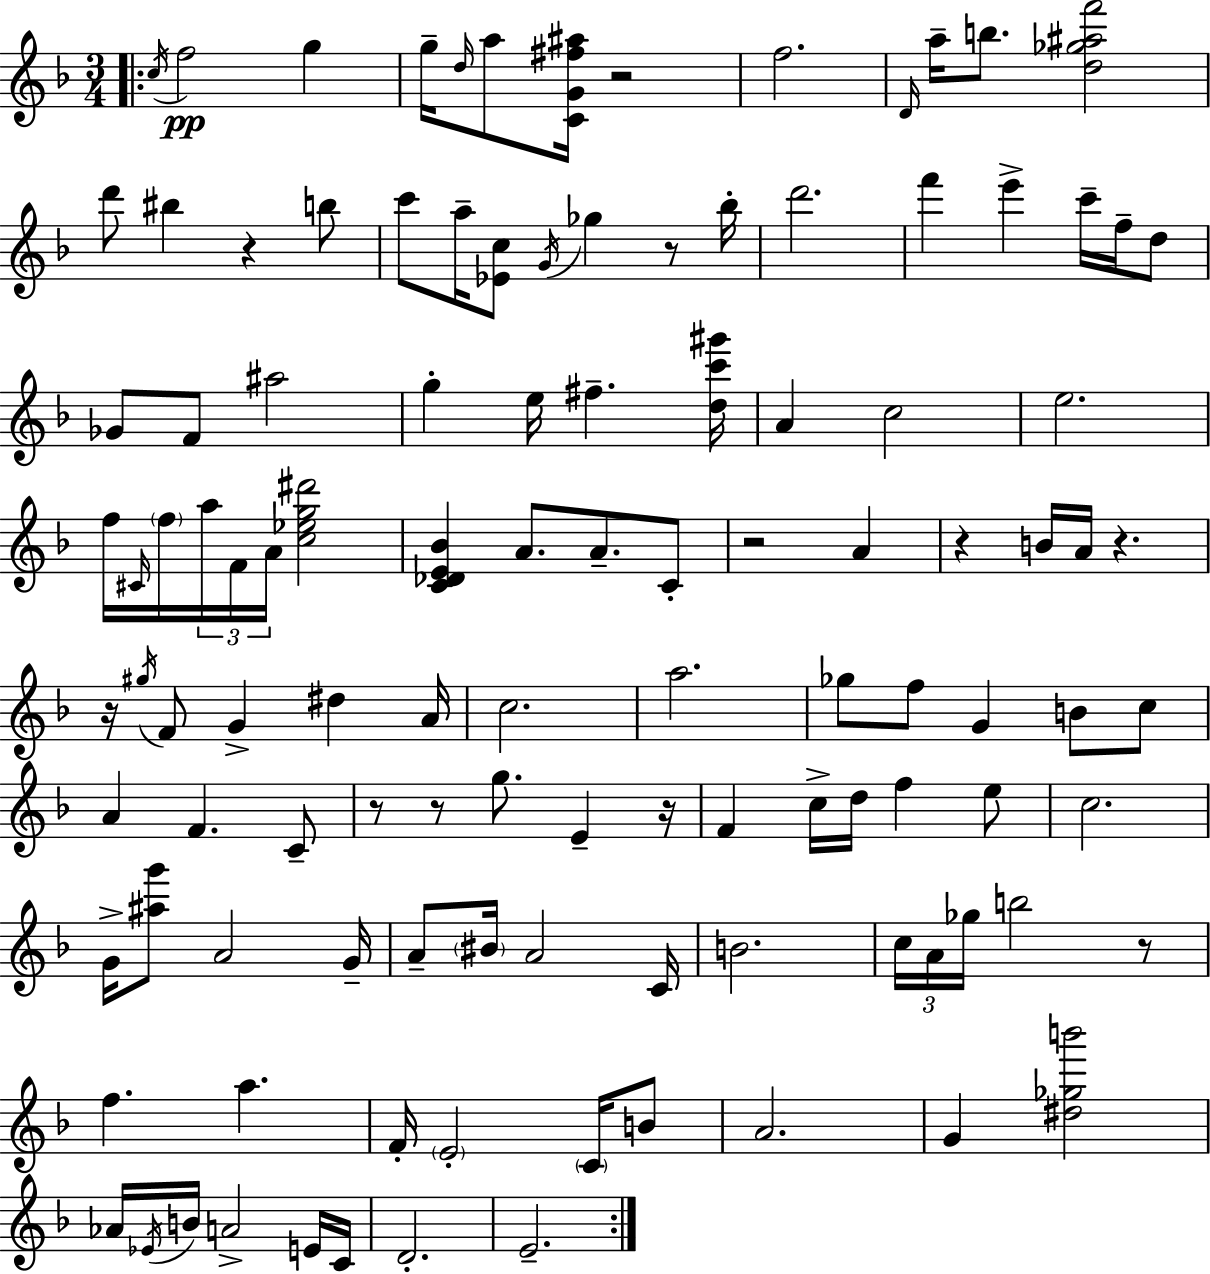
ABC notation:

X:1
T:
M:3/4
L:1/8
K:Dm
|: {/c/2} !pp!f4 g2 | !tenuto!g/2 {d/2} a [CG^f^a]/2 z4 | f6 | {D/2} !tenuto!a/2 =b3/2 [d_g^af']4 |
d' ^b2 z2 =b | c' !tenuto!a/2 [_Ec] {/G/2} _g2 z .b/2 | d'6 | f'2 !accent!e'2 !tenuto!c'/2 !tenuto!f/2 d |
_G F ^a4 | .g2 e/2 !tenuto!^f3 [dc'^g']/2 | A2 c4 | e6 |
f/2 {^C/2} f/2 (3a/2 F/2 A/2 [=c_eg^d']4 | [C_DEB]2 A3/2 !tenuto!A3/2 .C | z4 A2 | z2 =B/2 A/2 z3 |
z/2 {/^g/2} F !accent!=G2 ^d2 A/2 | c6 | a6 | _g f =G2 =B c |
A2 F3 !tenuto!C | z z g3/2 !tenuto!E2 z/2 | F2 !accent!c/2 d/2 f2 e | c6 |
!accent!G/2 [^ag'] =A4 !tenuto!G/2 | !tenuto!A ^B/2 A4 C/2 | =B6 | (3c/2 A/2 _g/2 =b4 z |
f3 a3 | .F/2 .E4 C/2 =B | A6 | G2 [^d_g=b']4 |
_A/2 {/_E/2} =B/2 !accent!=A4 =E/2 C/2 | .D6 | !tenuto!E6 :|